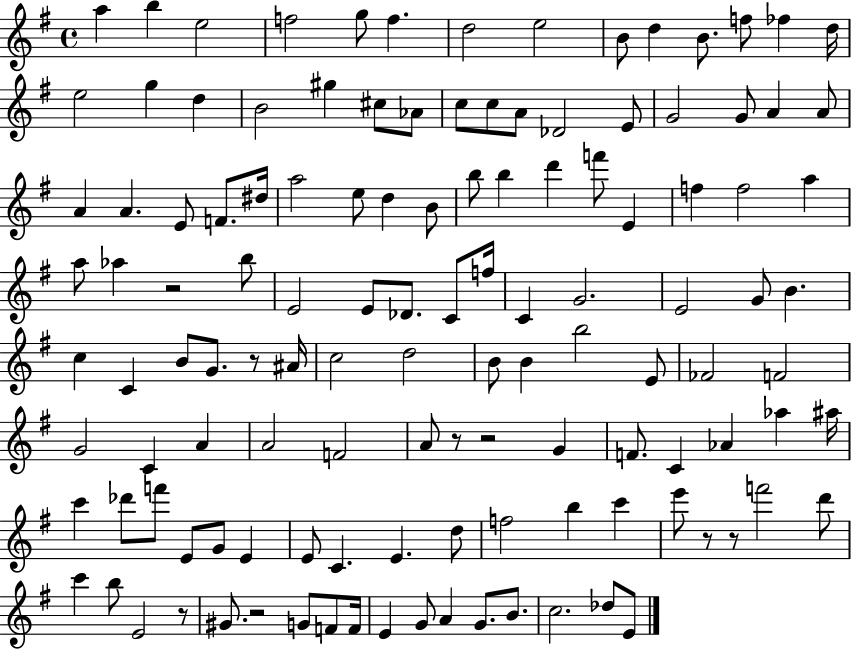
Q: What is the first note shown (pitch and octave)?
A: A5